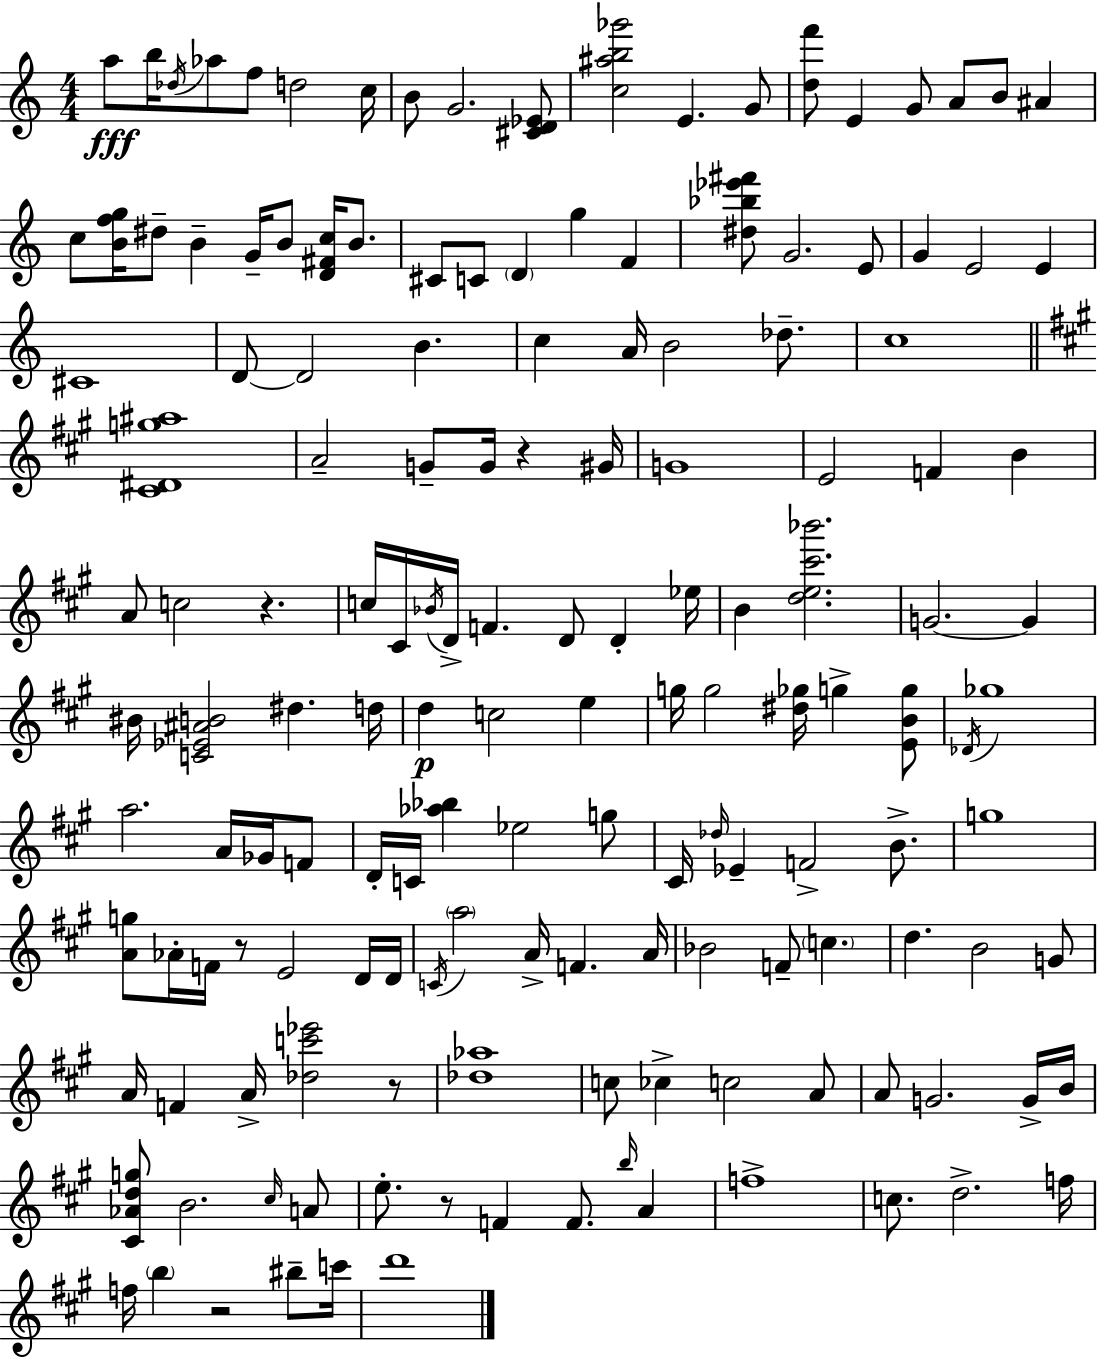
A5/e B5/s {Db5/s} Ab5/e F5/e D5/h C5/s B4/e G4/h. [C#4,D4,Eb4]/e [C5,A#5,B5,Gb6]/h E4/q. G4/e [D5,F6]/e E4/q G4/e A4/e B4/e A#4/q C5/e [B4,F5,G5]/s D#5/e B4/q G4/s B4/e [D4,F#4,C5]/s B4/e. C#4/e C4/e D4/q G5/q F4/q [D#5,Bb5,Eb6,F#6]/e G4/h. E4/e G4/q E4/h E4/q C#4/w D4/e D4/h B4/q. C5/q A4/s B4/h Db5/e. C5/w [C#4,D#4,G5,A#5]/w A4/h G4/e G4/s R/q G#4/s G4/w E4/h F4/q B4/q A4/e C5/h R/q. C5/s C#4/s {Bb4/s} D4/s F4/q. D4/e D4/q Eb5/s B4/q [D5,E5,C#6,Bb6]/h. G4/h. G4/q B#4/s [C4,Eb4,A#4,B4]/h D#5/q. D5/s D5/q C5/h E5/q G5/s G5/h [D#5,Gb5]/s G5/q [E4,B4,G5]/e {Db4/s} Gb5/w A5/h. A4/s Gb4/s F4/e D4/s C4/s [Ab5,Bb5]/q Eb5/h G5/e C#4/s {Db5/s} Eb4/q F4/h B4/e. G5/w [A4,G5]/e Ab4/s F4/s R/e E4/h D4/s D4/s {C4/s} A5/h A4/s F4/q. A4/s Bb4/h F4/e C5/q. D5/q. B4/h G4/e A4/s F4/q A4/s [Db5,C6,Eb6]/h R/e [Db5,Ab5]/w C5/e Cb5/q C5/h A4/e A4/e G4/h. G4/s B4/s [C#4,Ab4,D5,G5]/e B4/h. {C#5/s} A4/e E5/e. R/e F4/q F4/e. {B5/s} A4/q F5/w C5/e. D5/h. F5/s F5/s B5/q R/h B#5/e C6/s D6/w